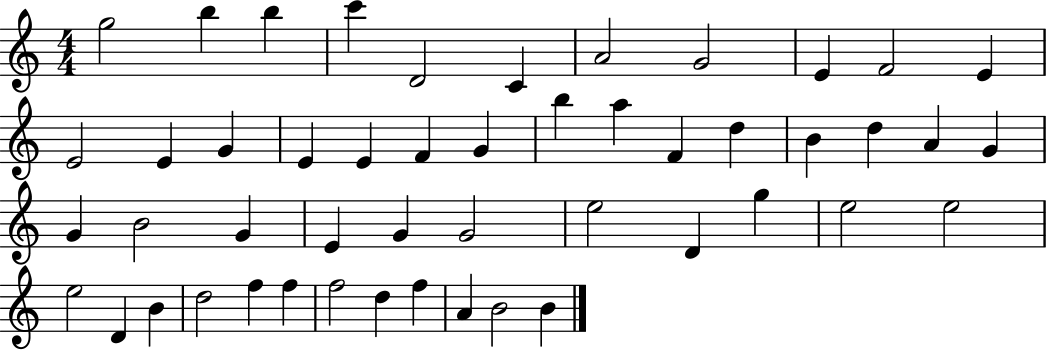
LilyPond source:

{
  \clef treble
  \numericTimeSignature
  \time 4/4
  \key c \major
  g''2 b''4 b''4 | c'''4 d'2 c'4 | a'2 g'2 | e'4 f'2 e'4 | \break e'2 e'4 g'4 | e'4 e'4 f'4 g'4 | b''4 a''4 f'4 d''4 | b'4 d''4 a'4 g'4 | \break g'4 b'2 g'4 | e'4 g'4 g'2 | e''2 d'4 g''4 | e''2 e''2 | \break e''2 d'4 b'4 | d''2 f''4 f''4 | f''2 d''4 f''4 | a'4 b'2 b'4 | \break \bar "|."
}